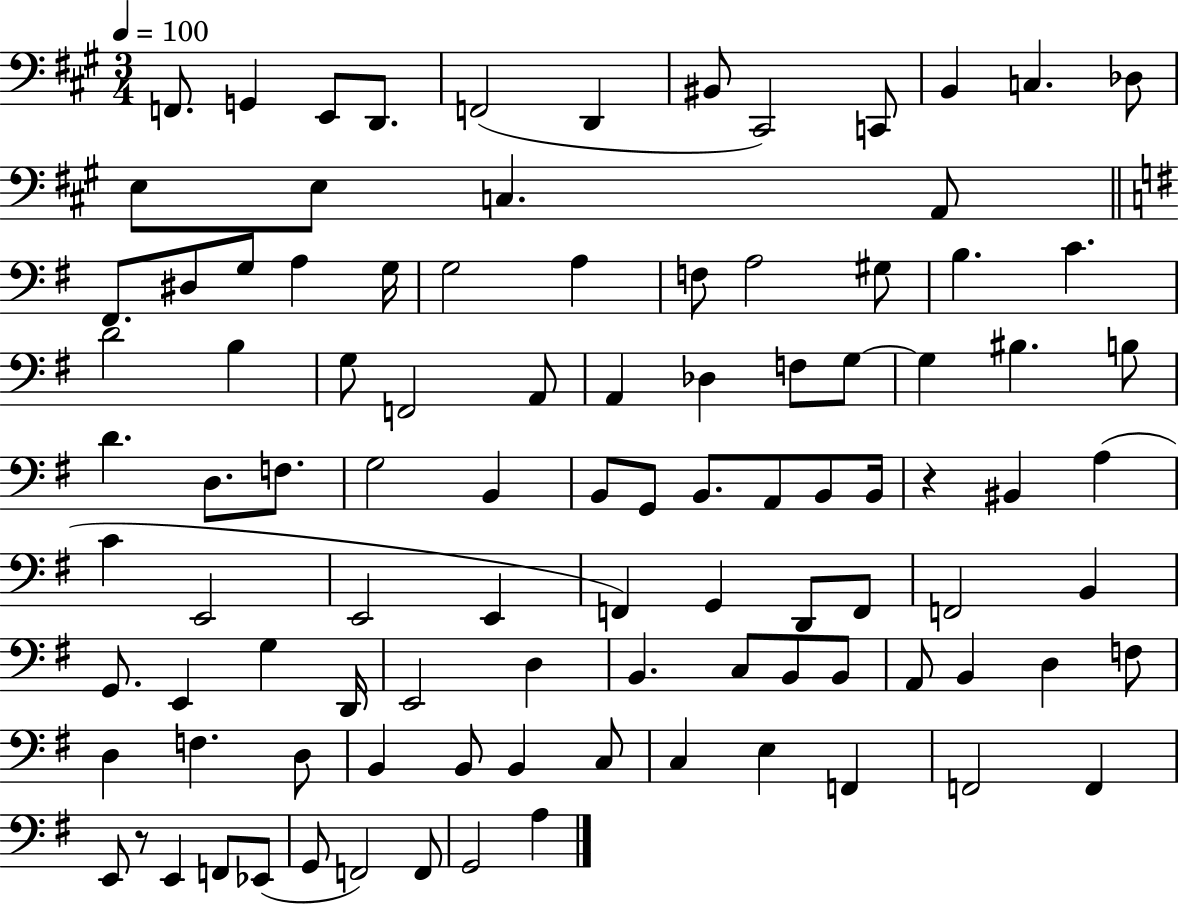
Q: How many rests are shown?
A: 2